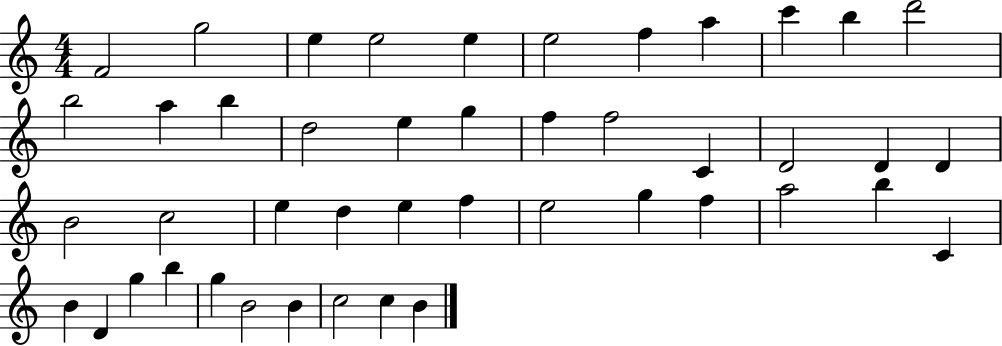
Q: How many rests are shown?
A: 0